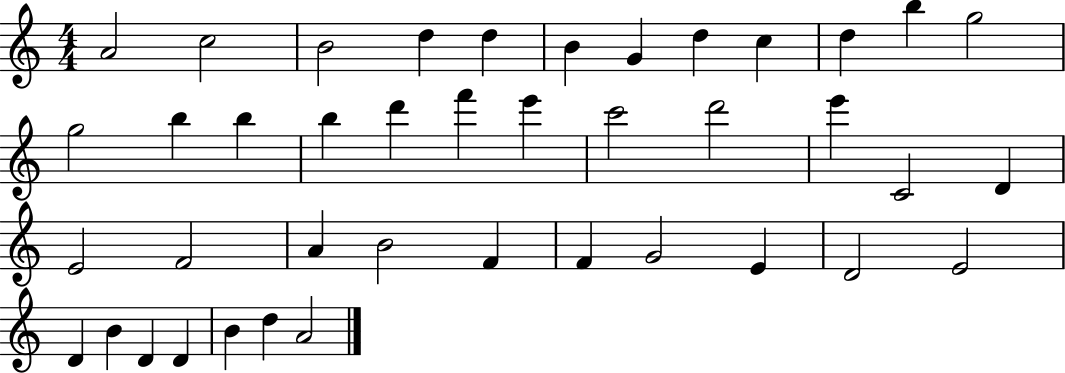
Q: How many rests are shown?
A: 0